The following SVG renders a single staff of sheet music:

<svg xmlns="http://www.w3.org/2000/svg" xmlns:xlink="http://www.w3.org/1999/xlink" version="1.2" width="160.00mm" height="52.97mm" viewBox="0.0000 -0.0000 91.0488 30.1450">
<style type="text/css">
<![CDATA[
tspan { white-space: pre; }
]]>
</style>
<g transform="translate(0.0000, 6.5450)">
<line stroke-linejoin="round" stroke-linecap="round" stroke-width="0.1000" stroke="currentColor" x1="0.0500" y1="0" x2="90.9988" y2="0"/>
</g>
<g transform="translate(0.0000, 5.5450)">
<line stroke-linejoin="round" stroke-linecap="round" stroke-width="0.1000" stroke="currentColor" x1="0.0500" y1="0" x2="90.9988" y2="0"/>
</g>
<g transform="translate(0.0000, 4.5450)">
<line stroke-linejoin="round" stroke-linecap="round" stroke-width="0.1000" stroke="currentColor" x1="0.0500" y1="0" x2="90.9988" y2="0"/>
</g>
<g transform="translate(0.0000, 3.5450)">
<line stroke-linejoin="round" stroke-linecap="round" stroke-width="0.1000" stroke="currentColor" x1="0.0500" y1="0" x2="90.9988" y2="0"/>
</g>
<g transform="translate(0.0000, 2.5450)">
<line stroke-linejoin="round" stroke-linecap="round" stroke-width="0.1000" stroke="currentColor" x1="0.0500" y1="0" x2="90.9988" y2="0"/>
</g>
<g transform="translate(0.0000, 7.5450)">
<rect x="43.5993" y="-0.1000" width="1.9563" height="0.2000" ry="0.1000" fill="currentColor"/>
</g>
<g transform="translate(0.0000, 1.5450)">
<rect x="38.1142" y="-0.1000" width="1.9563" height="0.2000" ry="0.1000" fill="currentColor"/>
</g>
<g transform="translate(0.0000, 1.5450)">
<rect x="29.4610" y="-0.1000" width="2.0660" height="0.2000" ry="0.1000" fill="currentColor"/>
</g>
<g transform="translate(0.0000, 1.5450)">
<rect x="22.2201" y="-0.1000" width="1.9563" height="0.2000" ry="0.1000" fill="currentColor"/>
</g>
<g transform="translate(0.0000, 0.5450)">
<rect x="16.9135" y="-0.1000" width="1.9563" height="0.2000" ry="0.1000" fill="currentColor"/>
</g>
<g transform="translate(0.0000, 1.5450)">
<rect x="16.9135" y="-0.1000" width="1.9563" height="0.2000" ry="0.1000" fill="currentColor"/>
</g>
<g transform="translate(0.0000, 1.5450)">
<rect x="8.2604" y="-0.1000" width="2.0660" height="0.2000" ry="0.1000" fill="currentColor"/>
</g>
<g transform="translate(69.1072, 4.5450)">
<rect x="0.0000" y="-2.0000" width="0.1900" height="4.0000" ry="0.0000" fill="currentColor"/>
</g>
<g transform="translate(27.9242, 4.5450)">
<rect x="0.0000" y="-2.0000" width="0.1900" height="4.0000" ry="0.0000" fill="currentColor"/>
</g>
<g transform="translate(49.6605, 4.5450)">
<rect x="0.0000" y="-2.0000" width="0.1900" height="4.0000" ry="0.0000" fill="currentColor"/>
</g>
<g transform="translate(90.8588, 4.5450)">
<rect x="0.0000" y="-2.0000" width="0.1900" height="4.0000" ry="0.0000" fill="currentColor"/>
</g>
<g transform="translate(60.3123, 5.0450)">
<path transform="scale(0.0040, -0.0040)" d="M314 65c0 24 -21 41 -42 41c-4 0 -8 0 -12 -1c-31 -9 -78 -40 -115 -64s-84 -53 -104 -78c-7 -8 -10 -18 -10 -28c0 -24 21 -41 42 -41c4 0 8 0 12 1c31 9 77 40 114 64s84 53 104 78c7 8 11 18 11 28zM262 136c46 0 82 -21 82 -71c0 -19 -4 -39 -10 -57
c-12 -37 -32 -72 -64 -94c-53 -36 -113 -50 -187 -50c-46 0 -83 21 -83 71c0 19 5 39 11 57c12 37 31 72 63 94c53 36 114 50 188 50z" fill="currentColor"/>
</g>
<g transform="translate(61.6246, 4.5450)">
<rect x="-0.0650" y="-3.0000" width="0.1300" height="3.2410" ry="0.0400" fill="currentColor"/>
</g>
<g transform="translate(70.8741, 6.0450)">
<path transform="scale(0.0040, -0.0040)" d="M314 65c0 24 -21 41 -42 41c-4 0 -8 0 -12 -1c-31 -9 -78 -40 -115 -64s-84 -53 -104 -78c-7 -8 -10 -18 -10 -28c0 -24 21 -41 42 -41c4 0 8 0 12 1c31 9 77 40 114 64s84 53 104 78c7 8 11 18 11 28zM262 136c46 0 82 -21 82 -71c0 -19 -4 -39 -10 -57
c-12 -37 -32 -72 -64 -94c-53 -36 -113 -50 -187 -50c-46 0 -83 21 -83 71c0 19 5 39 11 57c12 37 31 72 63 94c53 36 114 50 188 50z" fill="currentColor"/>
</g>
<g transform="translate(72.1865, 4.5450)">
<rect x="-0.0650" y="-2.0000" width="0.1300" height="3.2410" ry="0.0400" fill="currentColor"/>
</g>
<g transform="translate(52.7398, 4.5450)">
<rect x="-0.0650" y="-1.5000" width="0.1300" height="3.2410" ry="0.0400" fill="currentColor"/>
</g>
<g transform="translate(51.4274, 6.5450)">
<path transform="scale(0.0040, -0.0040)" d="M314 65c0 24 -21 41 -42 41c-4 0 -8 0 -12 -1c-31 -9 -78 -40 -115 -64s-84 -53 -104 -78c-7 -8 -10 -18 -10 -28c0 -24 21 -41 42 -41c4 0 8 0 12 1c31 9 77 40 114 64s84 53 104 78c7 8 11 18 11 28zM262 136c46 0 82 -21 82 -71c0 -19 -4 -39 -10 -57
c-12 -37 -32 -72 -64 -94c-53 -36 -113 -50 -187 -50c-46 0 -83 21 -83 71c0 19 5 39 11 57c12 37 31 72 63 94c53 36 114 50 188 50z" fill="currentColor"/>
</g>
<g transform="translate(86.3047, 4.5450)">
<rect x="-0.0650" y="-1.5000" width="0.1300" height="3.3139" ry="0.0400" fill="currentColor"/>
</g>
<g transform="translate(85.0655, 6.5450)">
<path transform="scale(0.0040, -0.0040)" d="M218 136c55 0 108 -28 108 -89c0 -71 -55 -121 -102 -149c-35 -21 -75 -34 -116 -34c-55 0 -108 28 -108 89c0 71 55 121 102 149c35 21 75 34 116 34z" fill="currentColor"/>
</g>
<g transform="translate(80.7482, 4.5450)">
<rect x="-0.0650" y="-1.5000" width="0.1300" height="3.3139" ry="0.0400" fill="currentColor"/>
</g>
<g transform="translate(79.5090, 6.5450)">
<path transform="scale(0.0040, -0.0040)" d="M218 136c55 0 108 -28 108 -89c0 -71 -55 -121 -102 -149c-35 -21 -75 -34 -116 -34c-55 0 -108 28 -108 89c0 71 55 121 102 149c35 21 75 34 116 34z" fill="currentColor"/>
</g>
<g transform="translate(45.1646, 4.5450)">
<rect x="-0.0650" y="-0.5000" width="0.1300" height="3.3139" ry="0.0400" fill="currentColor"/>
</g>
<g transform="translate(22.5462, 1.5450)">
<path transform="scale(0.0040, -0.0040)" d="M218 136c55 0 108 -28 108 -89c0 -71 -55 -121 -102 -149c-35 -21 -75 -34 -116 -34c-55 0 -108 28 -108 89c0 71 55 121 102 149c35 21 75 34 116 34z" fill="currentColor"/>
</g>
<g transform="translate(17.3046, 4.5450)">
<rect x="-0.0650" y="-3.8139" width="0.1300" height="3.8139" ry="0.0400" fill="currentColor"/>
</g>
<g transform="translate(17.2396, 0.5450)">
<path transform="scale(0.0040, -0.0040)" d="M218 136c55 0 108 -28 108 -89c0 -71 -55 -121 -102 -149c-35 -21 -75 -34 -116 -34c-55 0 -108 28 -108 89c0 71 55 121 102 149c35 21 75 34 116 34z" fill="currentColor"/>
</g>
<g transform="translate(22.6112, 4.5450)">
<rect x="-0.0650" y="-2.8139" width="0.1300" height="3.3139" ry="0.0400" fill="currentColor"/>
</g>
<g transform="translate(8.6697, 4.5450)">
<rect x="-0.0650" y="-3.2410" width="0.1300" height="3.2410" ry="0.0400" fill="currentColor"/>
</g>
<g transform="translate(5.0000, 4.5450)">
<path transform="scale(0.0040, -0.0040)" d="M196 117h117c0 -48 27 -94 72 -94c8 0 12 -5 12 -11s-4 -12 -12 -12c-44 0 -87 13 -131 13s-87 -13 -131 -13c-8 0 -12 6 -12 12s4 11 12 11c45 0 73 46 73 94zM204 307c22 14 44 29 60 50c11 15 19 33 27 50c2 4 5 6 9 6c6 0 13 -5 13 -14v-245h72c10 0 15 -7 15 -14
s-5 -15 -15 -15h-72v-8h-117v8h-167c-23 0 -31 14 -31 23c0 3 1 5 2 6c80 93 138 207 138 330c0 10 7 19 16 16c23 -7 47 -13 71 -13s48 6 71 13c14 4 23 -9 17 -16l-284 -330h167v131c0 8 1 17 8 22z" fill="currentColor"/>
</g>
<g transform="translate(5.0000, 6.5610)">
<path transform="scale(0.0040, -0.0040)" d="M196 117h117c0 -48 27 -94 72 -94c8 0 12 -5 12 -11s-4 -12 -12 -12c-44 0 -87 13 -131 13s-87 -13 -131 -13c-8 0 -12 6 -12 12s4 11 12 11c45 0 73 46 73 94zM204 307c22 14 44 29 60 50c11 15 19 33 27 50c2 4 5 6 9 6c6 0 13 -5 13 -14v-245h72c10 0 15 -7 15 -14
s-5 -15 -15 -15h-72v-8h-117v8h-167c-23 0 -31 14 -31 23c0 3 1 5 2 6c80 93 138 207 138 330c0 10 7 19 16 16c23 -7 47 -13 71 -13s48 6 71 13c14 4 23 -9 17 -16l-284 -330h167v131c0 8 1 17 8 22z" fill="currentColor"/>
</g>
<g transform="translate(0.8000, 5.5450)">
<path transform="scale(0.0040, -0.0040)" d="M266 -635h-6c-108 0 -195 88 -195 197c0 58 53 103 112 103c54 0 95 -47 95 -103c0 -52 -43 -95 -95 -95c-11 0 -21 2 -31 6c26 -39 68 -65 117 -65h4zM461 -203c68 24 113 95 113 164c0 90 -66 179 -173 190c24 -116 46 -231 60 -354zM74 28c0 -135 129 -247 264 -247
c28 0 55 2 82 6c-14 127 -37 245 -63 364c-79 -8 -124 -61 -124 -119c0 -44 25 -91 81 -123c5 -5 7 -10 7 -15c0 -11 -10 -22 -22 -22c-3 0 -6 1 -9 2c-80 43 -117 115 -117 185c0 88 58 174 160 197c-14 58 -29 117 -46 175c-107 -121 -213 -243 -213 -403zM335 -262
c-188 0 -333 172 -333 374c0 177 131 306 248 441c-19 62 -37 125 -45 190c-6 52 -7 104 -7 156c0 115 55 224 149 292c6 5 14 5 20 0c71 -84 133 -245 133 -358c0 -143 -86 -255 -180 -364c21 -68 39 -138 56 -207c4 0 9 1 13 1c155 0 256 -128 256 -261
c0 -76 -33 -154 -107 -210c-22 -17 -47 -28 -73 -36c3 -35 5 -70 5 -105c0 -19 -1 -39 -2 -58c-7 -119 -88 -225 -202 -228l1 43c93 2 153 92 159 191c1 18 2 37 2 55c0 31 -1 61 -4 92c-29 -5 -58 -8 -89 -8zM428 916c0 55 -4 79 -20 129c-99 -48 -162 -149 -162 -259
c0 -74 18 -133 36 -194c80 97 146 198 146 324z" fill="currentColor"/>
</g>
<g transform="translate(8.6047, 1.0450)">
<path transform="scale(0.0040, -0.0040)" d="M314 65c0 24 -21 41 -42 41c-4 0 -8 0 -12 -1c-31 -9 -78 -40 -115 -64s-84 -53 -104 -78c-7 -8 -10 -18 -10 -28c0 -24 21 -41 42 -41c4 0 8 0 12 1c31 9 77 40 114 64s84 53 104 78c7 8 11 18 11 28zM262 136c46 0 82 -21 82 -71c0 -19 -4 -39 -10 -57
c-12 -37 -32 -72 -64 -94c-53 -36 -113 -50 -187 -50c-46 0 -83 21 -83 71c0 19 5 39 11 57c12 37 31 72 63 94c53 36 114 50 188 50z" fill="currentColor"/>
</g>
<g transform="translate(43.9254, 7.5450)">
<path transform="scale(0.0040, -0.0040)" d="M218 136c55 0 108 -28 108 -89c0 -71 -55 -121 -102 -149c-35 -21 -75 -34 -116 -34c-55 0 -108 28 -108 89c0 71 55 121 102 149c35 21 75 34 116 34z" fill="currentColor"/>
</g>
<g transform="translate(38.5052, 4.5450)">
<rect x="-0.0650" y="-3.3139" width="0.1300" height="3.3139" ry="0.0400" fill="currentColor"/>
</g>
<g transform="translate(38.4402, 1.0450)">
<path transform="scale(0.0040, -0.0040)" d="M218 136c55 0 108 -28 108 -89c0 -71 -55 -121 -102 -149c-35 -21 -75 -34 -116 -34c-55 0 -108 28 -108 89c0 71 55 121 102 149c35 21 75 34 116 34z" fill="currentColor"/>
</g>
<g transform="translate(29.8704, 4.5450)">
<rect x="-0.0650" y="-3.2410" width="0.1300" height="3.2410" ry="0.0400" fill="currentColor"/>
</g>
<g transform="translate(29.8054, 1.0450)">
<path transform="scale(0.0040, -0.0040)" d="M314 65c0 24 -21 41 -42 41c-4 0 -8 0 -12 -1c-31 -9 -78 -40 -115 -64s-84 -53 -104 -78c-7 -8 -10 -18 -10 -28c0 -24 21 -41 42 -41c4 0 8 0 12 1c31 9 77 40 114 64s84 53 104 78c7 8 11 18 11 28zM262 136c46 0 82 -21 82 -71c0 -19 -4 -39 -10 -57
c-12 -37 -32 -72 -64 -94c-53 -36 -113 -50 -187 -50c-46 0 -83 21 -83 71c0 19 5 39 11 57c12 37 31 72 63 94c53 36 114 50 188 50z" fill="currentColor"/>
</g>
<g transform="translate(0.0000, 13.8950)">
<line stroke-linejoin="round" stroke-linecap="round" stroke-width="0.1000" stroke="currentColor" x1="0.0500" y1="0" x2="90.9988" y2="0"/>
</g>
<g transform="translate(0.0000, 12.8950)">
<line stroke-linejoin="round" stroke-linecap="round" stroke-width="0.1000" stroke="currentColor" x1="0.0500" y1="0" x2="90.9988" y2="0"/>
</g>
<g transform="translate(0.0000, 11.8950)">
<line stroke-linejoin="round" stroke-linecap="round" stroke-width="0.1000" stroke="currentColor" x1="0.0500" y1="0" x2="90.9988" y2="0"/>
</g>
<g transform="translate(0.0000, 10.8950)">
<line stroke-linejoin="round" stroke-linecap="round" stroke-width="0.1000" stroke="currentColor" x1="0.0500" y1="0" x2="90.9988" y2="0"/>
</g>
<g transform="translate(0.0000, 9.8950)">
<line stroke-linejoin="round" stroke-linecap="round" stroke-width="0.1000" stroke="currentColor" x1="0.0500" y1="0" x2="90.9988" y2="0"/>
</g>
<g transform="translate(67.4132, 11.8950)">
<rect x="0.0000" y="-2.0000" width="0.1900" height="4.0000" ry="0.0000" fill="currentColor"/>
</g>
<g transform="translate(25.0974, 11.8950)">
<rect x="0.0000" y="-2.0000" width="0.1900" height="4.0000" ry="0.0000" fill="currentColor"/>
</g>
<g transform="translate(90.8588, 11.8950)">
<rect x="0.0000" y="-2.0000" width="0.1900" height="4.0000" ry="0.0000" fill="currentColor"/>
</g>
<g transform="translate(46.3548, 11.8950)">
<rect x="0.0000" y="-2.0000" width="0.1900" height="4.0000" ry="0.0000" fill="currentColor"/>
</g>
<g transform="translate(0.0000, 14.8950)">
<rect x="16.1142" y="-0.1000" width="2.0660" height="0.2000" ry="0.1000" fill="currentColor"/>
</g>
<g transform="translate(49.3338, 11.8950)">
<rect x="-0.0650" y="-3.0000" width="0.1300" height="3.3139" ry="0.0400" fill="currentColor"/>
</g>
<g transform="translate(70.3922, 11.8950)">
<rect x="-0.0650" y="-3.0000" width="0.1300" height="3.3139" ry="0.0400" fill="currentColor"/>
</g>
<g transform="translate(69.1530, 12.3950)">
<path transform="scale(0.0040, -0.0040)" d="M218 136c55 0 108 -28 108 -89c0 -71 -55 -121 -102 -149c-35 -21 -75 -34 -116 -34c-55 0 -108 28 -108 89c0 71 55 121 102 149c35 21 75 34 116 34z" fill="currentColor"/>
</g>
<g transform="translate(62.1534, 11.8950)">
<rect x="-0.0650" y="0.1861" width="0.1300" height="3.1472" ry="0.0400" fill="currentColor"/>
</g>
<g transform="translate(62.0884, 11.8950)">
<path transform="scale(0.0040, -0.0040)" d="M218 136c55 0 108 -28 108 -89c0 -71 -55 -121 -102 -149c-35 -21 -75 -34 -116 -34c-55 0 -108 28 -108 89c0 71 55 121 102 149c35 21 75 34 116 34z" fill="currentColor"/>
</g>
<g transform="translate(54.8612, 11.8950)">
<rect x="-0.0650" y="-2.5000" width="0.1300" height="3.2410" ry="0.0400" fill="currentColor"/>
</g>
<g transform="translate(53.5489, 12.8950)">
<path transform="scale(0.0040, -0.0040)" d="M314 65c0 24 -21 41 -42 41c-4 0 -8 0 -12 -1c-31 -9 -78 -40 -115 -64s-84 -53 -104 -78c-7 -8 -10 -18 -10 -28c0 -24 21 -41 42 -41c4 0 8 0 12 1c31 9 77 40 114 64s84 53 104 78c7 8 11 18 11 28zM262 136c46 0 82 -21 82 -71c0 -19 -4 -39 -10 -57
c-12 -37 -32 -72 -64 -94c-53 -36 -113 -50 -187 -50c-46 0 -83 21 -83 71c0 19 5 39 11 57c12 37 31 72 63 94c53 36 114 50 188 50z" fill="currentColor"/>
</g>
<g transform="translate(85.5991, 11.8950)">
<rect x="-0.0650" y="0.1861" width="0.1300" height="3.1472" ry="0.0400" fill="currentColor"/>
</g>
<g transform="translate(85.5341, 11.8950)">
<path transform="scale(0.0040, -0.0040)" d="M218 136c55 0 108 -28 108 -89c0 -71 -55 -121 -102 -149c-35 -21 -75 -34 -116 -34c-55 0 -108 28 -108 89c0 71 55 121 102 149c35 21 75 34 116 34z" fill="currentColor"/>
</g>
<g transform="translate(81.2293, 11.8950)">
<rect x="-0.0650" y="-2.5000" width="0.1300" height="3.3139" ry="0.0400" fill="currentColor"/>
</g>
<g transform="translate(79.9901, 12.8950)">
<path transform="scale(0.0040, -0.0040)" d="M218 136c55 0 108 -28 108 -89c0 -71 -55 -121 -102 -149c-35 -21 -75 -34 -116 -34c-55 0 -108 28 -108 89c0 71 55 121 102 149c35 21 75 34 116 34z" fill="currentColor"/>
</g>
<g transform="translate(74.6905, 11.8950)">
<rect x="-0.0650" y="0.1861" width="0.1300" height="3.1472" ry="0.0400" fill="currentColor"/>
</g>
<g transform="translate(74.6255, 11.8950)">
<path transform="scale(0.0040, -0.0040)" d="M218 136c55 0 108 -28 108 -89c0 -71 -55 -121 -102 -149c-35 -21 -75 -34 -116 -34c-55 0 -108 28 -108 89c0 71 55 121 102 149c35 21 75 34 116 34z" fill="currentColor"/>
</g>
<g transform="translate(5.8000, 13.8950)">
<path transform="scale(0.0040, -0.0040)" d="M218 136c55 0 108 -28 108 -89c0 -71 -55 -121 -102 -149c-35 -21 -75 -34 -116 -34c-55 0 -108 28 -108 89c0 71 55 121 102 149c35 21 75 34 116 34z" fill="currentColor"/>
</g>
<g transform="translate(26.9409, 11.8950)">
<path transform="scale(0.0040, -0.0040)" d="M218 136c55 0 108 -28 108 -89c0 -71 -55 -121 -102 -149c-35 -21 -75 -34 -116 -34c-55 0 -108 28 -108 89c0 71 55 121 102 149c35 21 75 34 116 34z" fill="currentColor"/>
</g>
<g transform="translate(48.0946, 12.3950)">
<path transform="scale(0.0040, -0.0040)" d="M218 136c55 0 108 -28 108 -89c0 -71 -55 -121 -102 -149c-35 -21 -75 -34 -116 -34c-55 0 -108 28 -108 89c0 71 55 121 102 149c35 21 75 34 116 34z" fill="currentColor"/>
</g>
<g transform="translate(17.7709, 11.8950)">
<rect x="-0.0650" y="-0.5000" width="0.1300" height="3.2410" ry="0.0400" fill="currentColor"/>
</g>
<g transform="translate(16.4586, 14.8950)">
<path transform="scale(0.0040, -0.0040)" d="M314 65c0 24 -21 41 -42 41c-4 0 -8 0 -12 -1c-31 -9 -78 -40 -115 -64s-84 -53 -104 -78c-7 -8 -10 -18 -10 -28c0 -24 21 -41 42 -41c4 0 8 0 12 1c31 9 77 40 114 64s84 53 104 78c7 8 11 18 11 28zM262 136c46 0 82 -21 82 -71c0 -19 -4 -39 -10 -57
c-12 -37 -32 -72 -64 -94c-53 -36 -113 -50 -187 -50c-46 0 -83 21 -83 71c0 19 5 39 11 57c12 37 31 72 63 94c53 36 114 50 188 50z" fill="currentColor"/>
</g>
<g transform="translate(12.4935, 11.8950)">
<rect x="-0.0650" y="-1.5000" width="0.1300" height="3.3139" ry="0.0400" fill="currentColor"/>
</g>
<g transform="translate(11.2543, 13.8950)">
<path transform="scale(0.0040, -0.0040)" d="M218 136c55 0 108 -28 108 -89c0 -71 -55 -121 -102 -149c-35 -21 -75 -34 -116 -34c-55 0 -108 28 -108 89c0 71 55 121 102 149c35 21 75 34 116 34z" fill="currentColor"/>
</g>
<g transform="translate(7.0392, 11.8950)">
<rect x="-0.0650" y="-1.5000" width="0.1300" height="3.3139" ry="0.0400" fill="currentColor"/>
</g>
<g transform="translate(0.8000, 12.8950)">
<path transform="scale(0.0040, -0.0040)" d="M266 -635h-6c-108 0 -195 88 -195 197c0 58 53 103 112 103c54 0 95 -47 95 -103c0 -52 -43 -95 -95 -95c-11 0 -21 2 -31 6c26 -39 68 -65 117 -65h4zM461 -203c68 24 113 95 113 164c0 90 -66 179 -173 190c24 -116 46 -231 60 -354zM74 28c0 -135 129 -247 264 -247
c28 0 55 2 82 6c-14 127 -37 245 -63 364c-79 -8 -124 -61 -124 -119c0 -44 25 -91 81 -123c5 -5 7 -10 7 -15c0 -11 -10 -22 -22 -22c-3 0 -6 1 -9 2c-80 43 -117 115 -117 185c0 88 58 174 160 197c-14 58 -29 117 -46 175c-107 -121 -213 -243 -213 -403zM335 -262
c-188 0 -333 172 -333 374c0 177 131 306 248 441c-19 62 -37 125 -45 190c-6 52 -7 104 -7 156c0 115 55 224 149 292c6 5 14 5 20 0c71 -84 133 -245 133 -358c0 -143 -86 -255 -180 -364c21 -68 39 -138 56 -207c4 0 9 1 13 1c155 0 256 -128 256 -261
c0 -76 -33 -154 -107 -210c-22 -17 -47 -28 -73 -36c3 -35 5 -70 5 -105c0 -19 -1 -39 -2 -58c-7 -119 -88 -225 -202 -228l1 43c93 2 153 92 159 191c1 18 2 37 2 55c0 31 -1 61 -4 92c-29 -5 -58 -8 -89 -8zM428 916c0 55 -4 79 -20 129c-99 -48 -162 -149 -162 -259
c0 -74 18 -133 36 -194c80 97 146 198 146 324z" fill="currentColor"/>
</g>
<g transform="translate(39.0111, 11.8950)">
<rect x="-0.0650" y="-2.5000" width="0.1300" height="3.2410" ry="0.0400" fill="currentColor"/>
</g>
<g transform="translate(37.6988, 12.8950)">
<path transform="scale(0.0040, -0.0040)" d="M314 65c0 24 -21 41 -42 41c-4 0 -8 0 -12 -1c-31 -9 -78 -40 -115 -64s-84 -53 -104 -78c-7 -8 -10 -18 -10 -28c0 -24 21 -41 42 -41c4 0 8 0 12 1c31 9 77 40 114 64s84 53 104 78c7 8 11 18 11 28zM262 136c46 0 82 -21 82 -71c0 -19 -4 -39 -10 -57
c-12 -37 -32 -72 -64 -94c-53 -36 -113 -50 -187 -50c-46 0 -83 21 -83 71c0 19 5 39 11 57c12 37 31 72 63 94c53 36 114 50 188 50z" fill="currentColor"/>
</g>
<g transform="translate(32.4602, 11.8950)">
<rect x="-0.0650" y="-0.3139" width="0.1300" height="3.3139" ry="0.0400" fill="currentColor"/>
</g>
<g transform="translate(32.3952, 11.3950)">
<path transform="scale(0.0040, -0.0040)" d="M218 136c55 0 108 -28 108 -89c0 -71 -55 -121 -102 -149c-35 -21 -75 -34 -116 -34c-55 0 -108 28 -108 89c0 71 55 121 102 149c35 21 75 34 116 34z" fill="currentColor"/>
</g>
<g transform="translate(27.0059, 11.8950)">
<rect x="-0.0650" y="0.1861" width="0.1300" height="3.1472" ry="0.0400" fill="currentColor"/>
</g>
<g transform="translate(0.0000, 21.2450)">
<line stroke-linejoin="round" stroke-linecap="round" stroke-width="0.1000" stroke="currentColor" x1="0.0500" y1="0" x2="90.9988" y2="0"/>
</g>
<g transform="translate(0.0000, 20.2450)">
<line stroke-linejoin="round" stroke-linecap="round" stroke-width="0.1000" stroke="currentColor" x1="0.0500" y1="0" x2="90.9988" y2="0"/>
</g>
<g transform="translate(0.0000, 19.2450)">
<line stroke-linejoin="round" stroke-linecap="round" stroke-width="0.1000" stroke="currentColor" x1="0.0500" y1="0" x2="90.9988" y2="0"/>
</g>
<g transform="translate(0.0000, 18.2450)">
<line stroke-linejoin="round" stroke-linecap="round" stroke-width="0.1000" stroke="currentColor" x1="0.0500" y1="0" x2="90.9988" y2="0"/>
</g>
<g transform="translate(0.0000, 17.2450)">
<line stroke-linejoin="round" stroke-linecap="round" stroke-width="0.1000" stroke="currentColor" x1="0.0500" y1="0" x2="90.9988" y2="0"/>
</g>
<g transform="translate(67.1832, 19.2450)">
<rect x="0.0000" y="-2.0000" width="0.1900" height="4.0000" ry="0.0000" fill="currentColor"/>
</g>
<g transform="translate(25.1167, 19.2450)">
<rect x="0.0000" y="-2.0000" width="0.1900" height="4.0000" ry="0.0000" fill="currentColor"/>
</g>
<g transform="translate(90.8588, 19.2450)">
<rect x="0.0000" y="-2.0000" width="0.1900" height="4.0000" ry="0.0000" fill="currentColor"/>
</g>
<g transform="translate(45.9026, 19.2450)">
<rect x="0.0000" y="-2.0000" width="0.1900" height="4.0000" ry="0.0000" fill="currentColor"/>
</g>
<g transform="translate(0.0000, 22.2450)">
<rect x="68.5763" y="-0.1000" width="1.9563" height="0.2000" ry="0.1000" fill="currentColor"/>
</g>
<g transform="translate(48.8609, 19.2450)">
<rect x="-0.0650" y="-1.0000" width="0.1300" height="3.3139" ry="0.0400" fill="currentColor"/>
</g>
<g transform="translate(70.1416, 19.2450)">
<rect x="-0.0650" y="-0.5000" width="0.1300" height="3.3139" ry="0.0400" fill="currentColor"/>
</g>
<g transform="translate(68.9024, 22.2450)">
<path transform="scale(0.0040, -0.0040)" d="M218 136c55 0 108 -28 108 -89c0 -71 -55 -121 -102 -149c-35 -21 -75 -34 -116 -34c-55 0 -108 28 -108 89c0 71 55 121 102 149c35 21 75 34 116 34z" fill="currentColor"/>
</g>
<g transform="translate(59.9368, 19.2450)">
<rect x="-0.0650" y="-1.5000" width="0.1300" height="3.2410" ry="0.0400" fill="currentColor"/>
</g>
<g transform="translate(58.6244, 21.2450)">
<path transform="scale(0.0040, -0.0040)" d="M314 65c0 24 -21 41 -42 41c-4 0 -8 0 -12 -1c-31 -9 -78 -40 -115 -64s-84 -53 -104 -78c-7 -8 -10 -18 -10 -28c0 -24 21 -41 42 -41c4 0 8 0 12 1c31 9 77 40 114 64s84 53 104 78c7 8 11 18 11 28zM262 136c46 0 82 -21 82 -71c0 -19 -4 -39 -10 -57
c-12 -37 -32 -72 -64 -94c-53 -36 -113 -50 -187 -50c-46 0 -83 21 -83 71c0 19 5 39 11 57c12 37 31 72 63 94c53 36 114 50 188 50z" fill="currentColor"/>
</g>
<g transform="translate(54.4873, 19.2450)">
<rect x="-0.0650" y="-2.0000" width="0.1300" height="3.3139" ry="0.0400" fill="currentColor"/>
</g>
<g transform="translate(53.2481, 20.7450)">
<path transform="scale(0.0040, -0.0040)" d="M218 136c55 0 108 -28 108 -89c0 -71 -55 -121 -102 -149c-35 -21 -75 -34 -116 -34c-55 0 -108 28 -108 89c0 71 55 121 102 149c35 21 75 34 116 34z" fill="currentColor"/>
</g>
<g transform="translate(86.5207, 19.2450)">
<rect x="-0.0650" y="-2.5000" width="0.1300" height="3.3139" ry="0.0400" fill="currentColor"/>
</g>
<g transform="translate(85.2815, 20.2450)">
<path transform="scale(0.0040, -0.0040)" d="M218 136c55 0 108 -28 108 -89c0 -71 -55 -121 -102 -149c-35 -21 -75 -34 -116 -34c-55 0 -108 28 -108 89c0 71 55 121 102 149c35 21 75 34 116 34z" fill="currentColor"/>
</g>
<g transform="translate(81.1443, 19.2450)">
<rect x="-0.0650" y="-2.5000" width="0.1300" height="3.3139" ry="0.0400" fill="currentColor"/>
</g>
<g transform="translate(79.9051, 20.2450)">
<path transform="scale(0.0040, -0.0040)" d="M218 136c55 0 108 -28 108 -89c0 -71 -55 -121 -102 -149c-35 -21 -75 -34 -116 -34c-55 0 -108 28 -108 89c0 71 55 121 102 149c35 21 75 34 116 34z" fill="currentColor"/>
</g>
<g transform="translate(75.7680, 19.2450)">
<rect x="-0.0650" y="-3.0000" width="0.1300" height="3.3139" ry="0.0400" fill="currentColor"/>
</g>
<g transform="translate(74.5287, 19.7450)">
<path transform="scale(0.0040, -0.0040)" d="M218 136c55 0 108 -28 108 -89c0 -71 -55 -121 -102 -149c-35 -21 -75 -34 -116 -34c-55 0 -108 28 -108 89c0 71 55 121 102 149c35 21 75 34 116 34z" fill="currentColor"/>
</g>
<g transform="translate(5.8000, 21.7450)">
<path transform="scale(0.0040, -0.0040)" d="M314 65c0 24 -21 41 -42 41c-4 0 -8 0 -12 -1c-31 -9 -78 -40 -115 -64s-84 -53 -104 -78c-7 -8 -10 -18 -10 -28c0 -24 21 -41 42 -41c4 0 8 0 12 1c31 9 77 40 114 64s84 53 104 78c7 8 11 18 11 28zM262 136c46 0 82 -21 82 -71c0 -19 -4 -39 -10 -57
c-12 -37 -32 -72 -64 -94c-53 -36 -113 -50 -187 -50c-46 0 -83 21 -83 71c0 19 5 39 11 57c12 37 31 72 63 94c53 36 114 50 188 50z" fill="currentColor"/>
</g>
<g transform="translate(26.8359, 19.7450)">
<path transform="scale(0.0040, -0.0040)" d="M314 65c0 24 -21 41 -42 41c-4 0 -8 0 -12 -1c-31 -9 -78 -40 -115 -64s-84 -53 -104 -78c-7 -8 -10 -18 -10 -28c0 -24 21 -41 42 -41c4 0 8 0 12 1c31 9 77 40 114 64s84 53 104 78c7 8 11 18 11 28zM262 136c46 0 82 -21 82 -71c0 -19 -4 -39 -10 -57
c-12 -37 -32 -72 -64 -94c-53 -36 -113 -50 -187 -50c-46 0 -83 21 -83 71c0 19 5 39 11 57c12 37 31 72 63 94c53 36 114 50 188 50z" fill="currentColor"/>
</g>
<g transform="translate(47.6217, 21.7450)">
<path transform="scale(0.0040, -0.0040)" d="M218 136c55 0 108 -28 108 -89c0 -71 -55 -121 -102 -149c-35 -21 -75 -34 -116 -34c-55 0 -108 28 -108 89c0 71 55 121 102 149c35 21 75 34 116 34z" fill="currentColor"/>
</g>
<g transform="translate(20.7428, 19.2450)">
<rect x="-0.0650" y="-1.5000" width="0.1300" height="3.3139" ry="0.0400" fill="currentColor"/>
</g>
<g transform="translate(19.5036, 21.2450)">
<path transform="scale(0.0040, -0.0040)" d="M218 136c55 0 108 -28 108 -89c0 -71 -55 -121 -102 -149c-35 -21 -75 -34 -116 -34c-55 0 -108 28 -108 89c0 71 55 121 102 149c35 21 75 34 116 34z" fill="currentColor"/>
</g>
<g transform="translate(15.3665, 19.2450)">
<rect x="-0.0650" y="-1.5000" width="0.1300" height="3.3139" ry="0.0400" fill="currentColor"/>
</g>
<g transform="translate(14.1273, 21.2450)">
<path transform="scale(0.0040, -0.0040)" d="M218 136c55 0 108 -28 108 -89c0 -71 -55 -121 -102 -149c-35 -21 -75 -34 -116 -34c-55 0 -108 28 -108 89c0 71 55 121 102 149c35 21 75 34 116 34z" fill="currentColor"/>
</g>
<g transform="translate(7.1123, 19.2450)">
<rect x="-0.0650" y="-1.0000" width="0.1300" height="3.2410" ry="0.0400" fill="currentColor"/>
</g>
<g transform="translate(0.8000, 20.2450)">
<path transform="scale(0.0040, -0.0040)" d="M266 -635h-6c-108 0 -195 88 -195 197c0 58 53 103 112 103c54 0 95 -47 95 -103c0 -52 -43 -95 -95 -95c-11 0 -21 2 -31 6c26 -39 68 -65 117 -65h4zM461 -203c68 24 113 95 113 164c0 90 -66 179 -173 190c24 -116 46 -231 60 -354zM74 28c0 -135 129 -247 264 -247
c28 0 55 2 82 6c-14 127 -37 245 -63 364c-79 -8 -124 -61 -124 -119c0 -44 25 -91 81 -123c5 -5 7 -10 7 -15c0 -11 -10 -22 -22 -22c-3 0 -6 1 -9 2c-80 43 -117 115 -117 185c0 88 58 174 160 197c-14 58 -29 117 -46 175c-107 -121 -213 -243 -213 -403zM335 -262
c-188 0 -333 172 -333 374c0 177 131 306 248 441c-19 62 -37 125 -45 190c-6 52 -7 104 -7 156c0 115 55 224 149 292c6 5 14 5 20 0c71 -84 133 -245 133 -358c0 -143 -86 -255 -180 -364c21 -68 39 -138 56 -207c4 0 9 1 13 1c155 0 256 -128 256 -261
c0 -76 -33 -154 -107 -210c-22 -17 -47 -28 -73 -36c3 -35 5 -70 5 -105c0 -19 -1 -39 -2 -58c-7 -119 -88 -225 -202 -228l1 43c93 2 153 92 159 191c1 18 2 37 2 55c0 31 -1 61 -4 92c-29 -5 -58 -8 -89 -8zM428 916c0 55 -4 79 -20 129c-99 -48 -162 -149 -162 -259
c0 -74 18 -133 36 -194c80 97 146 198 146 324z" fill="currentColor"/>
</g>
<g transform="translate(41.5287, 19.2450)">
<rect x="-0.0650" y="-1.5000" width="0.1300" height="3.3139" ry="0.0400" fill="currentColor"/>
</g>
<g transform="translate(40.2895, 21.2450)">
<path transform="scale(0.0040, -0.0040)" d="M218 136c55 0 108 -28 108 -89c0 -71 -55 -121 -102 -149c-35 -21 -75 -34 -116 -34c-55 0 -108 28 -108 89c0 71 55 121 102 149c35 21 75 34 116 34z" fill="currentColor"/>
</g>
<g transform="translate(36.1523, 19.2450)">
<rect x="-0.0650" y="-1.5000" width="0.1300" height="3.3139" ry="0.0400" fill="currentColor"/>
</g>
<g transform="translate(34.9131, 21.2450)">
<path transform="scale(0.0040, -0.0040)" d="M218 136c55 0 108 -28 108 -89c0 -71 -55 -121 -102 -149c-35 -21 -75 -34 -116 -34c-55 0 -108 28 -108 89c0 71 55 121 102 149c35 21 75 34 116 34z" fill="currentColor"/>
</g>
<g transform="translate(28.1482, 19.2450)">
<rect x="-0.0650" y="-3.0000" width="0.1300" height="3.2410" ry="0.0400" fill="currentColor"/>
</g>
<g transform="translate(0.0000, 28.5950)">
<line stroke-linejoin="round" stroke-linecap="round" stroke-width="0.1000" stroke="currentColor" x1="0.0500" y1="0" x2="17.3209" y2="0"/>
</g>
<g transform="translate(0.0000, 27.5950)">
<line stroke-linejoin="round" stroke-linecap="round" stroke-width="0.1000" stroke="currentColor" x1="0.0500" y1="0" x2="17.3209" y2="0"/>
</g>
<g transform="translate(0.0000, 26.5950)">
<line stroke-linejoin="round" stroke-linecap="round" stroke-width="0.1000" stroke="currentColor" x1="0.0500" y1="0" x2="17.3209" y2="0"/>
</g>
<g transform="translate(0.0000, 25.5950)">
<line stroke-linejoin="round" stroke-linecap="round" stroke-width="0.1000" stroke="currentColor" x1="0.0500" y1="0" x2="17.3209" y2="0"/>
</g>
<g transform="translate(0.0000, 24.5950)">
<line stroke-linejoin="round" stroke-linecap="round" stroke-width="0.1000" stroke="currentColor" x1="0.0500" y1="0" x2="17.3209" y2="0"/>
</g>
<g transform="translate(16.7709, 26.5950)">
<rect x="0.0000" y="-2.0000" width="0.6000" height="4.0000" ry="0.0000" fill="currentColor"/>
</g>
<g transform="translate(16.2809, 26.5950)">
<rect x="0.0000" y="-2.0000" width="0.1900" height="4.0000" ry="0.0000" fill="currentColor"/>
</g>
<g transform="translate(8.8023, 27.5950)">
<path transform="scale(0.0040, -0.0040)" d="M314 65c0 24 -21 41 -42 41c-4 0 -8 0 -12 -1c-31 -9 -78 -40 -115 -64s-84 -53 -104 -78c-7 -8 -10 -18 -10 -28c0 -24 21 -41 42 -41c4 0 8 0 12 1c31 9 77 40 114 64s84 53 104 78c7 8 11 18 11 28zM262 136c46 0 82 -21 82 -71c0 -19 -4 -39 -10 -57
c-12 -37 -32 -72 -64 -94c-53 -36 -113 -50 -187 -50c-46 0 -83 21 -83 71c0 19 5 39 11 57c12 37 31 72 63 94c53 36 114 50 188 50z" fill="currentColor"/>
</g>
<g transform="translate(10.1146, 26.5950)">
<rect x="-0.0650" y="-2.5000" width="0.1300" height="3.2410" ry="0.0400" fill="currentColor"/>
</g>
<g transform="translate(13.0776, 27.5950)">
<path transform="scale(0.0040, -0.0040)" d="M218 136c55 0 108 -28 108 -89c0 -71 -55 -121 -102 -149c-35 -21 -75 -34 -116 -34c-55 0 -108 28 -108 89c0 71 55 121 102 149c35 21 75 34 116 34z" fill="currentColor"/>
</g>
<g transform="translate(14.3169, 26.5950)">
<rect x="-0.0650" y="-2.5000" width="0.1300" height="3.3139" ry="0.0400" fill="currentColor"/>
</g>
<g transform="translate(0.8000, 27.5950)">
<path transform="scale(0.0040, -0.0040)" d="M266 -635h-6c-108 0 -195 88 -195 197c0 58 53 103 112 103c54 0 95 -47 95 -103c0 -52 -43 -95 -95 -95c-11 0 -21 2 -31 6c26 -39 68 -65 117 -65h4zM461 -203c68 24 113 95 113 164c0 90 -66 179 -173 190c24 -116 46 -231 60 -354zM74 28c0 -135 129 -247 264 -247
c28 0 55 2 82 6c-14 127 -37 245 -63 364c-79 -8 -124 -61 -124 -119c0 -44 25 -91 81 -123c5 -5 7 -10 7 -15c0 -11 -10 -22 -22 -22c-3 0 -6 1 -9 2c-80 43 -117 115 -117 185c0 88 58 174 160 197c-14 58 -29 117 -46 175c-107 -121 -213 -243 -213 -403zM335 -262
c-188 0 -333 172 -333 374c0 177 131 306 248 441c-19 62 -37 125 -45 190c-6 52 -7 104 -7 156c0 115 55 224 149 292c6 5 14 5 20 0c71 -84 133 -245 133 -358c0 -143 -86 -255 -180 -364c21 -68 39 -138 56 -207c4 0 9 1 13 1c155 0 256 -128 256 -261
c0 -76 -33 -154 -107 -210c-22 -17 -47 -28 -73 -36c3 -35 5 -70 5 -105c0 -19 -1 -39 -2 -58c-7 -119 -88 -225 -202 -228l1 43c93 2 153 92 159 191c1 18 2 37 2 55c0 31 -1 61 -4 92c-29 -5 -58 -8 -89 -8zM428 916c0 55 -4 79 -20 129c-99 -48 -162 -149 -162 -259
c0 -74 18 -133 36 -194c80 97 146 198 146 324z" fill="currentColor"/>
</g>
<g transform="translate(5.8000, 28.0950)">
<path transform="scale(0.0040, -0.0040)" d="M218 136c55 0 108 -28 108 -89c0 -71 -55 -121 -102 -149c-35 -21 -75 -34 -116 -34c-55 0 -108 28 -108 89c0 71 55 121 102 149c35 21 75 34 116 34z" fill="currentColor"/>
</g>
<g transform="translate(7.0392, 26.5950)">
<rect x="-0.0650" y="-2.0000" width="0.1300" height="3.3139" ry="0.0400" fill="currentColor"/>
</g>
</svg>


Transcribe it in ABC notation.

X:1
T:
M:4/4
L:1/8
K:C
b4 c'2 a2 | b4 b2 C2 | E4 A4 | F4 E2 E2 |
E2 E2 C4 | B2 c2 G4 | A2 G4 B2 | A2 B2 G2 B2 |
D4 E2 E2 | A4 E2 E2 | D2 F2 E4 | C2 A2 G2 G2 |
F2 G4 G2 |]